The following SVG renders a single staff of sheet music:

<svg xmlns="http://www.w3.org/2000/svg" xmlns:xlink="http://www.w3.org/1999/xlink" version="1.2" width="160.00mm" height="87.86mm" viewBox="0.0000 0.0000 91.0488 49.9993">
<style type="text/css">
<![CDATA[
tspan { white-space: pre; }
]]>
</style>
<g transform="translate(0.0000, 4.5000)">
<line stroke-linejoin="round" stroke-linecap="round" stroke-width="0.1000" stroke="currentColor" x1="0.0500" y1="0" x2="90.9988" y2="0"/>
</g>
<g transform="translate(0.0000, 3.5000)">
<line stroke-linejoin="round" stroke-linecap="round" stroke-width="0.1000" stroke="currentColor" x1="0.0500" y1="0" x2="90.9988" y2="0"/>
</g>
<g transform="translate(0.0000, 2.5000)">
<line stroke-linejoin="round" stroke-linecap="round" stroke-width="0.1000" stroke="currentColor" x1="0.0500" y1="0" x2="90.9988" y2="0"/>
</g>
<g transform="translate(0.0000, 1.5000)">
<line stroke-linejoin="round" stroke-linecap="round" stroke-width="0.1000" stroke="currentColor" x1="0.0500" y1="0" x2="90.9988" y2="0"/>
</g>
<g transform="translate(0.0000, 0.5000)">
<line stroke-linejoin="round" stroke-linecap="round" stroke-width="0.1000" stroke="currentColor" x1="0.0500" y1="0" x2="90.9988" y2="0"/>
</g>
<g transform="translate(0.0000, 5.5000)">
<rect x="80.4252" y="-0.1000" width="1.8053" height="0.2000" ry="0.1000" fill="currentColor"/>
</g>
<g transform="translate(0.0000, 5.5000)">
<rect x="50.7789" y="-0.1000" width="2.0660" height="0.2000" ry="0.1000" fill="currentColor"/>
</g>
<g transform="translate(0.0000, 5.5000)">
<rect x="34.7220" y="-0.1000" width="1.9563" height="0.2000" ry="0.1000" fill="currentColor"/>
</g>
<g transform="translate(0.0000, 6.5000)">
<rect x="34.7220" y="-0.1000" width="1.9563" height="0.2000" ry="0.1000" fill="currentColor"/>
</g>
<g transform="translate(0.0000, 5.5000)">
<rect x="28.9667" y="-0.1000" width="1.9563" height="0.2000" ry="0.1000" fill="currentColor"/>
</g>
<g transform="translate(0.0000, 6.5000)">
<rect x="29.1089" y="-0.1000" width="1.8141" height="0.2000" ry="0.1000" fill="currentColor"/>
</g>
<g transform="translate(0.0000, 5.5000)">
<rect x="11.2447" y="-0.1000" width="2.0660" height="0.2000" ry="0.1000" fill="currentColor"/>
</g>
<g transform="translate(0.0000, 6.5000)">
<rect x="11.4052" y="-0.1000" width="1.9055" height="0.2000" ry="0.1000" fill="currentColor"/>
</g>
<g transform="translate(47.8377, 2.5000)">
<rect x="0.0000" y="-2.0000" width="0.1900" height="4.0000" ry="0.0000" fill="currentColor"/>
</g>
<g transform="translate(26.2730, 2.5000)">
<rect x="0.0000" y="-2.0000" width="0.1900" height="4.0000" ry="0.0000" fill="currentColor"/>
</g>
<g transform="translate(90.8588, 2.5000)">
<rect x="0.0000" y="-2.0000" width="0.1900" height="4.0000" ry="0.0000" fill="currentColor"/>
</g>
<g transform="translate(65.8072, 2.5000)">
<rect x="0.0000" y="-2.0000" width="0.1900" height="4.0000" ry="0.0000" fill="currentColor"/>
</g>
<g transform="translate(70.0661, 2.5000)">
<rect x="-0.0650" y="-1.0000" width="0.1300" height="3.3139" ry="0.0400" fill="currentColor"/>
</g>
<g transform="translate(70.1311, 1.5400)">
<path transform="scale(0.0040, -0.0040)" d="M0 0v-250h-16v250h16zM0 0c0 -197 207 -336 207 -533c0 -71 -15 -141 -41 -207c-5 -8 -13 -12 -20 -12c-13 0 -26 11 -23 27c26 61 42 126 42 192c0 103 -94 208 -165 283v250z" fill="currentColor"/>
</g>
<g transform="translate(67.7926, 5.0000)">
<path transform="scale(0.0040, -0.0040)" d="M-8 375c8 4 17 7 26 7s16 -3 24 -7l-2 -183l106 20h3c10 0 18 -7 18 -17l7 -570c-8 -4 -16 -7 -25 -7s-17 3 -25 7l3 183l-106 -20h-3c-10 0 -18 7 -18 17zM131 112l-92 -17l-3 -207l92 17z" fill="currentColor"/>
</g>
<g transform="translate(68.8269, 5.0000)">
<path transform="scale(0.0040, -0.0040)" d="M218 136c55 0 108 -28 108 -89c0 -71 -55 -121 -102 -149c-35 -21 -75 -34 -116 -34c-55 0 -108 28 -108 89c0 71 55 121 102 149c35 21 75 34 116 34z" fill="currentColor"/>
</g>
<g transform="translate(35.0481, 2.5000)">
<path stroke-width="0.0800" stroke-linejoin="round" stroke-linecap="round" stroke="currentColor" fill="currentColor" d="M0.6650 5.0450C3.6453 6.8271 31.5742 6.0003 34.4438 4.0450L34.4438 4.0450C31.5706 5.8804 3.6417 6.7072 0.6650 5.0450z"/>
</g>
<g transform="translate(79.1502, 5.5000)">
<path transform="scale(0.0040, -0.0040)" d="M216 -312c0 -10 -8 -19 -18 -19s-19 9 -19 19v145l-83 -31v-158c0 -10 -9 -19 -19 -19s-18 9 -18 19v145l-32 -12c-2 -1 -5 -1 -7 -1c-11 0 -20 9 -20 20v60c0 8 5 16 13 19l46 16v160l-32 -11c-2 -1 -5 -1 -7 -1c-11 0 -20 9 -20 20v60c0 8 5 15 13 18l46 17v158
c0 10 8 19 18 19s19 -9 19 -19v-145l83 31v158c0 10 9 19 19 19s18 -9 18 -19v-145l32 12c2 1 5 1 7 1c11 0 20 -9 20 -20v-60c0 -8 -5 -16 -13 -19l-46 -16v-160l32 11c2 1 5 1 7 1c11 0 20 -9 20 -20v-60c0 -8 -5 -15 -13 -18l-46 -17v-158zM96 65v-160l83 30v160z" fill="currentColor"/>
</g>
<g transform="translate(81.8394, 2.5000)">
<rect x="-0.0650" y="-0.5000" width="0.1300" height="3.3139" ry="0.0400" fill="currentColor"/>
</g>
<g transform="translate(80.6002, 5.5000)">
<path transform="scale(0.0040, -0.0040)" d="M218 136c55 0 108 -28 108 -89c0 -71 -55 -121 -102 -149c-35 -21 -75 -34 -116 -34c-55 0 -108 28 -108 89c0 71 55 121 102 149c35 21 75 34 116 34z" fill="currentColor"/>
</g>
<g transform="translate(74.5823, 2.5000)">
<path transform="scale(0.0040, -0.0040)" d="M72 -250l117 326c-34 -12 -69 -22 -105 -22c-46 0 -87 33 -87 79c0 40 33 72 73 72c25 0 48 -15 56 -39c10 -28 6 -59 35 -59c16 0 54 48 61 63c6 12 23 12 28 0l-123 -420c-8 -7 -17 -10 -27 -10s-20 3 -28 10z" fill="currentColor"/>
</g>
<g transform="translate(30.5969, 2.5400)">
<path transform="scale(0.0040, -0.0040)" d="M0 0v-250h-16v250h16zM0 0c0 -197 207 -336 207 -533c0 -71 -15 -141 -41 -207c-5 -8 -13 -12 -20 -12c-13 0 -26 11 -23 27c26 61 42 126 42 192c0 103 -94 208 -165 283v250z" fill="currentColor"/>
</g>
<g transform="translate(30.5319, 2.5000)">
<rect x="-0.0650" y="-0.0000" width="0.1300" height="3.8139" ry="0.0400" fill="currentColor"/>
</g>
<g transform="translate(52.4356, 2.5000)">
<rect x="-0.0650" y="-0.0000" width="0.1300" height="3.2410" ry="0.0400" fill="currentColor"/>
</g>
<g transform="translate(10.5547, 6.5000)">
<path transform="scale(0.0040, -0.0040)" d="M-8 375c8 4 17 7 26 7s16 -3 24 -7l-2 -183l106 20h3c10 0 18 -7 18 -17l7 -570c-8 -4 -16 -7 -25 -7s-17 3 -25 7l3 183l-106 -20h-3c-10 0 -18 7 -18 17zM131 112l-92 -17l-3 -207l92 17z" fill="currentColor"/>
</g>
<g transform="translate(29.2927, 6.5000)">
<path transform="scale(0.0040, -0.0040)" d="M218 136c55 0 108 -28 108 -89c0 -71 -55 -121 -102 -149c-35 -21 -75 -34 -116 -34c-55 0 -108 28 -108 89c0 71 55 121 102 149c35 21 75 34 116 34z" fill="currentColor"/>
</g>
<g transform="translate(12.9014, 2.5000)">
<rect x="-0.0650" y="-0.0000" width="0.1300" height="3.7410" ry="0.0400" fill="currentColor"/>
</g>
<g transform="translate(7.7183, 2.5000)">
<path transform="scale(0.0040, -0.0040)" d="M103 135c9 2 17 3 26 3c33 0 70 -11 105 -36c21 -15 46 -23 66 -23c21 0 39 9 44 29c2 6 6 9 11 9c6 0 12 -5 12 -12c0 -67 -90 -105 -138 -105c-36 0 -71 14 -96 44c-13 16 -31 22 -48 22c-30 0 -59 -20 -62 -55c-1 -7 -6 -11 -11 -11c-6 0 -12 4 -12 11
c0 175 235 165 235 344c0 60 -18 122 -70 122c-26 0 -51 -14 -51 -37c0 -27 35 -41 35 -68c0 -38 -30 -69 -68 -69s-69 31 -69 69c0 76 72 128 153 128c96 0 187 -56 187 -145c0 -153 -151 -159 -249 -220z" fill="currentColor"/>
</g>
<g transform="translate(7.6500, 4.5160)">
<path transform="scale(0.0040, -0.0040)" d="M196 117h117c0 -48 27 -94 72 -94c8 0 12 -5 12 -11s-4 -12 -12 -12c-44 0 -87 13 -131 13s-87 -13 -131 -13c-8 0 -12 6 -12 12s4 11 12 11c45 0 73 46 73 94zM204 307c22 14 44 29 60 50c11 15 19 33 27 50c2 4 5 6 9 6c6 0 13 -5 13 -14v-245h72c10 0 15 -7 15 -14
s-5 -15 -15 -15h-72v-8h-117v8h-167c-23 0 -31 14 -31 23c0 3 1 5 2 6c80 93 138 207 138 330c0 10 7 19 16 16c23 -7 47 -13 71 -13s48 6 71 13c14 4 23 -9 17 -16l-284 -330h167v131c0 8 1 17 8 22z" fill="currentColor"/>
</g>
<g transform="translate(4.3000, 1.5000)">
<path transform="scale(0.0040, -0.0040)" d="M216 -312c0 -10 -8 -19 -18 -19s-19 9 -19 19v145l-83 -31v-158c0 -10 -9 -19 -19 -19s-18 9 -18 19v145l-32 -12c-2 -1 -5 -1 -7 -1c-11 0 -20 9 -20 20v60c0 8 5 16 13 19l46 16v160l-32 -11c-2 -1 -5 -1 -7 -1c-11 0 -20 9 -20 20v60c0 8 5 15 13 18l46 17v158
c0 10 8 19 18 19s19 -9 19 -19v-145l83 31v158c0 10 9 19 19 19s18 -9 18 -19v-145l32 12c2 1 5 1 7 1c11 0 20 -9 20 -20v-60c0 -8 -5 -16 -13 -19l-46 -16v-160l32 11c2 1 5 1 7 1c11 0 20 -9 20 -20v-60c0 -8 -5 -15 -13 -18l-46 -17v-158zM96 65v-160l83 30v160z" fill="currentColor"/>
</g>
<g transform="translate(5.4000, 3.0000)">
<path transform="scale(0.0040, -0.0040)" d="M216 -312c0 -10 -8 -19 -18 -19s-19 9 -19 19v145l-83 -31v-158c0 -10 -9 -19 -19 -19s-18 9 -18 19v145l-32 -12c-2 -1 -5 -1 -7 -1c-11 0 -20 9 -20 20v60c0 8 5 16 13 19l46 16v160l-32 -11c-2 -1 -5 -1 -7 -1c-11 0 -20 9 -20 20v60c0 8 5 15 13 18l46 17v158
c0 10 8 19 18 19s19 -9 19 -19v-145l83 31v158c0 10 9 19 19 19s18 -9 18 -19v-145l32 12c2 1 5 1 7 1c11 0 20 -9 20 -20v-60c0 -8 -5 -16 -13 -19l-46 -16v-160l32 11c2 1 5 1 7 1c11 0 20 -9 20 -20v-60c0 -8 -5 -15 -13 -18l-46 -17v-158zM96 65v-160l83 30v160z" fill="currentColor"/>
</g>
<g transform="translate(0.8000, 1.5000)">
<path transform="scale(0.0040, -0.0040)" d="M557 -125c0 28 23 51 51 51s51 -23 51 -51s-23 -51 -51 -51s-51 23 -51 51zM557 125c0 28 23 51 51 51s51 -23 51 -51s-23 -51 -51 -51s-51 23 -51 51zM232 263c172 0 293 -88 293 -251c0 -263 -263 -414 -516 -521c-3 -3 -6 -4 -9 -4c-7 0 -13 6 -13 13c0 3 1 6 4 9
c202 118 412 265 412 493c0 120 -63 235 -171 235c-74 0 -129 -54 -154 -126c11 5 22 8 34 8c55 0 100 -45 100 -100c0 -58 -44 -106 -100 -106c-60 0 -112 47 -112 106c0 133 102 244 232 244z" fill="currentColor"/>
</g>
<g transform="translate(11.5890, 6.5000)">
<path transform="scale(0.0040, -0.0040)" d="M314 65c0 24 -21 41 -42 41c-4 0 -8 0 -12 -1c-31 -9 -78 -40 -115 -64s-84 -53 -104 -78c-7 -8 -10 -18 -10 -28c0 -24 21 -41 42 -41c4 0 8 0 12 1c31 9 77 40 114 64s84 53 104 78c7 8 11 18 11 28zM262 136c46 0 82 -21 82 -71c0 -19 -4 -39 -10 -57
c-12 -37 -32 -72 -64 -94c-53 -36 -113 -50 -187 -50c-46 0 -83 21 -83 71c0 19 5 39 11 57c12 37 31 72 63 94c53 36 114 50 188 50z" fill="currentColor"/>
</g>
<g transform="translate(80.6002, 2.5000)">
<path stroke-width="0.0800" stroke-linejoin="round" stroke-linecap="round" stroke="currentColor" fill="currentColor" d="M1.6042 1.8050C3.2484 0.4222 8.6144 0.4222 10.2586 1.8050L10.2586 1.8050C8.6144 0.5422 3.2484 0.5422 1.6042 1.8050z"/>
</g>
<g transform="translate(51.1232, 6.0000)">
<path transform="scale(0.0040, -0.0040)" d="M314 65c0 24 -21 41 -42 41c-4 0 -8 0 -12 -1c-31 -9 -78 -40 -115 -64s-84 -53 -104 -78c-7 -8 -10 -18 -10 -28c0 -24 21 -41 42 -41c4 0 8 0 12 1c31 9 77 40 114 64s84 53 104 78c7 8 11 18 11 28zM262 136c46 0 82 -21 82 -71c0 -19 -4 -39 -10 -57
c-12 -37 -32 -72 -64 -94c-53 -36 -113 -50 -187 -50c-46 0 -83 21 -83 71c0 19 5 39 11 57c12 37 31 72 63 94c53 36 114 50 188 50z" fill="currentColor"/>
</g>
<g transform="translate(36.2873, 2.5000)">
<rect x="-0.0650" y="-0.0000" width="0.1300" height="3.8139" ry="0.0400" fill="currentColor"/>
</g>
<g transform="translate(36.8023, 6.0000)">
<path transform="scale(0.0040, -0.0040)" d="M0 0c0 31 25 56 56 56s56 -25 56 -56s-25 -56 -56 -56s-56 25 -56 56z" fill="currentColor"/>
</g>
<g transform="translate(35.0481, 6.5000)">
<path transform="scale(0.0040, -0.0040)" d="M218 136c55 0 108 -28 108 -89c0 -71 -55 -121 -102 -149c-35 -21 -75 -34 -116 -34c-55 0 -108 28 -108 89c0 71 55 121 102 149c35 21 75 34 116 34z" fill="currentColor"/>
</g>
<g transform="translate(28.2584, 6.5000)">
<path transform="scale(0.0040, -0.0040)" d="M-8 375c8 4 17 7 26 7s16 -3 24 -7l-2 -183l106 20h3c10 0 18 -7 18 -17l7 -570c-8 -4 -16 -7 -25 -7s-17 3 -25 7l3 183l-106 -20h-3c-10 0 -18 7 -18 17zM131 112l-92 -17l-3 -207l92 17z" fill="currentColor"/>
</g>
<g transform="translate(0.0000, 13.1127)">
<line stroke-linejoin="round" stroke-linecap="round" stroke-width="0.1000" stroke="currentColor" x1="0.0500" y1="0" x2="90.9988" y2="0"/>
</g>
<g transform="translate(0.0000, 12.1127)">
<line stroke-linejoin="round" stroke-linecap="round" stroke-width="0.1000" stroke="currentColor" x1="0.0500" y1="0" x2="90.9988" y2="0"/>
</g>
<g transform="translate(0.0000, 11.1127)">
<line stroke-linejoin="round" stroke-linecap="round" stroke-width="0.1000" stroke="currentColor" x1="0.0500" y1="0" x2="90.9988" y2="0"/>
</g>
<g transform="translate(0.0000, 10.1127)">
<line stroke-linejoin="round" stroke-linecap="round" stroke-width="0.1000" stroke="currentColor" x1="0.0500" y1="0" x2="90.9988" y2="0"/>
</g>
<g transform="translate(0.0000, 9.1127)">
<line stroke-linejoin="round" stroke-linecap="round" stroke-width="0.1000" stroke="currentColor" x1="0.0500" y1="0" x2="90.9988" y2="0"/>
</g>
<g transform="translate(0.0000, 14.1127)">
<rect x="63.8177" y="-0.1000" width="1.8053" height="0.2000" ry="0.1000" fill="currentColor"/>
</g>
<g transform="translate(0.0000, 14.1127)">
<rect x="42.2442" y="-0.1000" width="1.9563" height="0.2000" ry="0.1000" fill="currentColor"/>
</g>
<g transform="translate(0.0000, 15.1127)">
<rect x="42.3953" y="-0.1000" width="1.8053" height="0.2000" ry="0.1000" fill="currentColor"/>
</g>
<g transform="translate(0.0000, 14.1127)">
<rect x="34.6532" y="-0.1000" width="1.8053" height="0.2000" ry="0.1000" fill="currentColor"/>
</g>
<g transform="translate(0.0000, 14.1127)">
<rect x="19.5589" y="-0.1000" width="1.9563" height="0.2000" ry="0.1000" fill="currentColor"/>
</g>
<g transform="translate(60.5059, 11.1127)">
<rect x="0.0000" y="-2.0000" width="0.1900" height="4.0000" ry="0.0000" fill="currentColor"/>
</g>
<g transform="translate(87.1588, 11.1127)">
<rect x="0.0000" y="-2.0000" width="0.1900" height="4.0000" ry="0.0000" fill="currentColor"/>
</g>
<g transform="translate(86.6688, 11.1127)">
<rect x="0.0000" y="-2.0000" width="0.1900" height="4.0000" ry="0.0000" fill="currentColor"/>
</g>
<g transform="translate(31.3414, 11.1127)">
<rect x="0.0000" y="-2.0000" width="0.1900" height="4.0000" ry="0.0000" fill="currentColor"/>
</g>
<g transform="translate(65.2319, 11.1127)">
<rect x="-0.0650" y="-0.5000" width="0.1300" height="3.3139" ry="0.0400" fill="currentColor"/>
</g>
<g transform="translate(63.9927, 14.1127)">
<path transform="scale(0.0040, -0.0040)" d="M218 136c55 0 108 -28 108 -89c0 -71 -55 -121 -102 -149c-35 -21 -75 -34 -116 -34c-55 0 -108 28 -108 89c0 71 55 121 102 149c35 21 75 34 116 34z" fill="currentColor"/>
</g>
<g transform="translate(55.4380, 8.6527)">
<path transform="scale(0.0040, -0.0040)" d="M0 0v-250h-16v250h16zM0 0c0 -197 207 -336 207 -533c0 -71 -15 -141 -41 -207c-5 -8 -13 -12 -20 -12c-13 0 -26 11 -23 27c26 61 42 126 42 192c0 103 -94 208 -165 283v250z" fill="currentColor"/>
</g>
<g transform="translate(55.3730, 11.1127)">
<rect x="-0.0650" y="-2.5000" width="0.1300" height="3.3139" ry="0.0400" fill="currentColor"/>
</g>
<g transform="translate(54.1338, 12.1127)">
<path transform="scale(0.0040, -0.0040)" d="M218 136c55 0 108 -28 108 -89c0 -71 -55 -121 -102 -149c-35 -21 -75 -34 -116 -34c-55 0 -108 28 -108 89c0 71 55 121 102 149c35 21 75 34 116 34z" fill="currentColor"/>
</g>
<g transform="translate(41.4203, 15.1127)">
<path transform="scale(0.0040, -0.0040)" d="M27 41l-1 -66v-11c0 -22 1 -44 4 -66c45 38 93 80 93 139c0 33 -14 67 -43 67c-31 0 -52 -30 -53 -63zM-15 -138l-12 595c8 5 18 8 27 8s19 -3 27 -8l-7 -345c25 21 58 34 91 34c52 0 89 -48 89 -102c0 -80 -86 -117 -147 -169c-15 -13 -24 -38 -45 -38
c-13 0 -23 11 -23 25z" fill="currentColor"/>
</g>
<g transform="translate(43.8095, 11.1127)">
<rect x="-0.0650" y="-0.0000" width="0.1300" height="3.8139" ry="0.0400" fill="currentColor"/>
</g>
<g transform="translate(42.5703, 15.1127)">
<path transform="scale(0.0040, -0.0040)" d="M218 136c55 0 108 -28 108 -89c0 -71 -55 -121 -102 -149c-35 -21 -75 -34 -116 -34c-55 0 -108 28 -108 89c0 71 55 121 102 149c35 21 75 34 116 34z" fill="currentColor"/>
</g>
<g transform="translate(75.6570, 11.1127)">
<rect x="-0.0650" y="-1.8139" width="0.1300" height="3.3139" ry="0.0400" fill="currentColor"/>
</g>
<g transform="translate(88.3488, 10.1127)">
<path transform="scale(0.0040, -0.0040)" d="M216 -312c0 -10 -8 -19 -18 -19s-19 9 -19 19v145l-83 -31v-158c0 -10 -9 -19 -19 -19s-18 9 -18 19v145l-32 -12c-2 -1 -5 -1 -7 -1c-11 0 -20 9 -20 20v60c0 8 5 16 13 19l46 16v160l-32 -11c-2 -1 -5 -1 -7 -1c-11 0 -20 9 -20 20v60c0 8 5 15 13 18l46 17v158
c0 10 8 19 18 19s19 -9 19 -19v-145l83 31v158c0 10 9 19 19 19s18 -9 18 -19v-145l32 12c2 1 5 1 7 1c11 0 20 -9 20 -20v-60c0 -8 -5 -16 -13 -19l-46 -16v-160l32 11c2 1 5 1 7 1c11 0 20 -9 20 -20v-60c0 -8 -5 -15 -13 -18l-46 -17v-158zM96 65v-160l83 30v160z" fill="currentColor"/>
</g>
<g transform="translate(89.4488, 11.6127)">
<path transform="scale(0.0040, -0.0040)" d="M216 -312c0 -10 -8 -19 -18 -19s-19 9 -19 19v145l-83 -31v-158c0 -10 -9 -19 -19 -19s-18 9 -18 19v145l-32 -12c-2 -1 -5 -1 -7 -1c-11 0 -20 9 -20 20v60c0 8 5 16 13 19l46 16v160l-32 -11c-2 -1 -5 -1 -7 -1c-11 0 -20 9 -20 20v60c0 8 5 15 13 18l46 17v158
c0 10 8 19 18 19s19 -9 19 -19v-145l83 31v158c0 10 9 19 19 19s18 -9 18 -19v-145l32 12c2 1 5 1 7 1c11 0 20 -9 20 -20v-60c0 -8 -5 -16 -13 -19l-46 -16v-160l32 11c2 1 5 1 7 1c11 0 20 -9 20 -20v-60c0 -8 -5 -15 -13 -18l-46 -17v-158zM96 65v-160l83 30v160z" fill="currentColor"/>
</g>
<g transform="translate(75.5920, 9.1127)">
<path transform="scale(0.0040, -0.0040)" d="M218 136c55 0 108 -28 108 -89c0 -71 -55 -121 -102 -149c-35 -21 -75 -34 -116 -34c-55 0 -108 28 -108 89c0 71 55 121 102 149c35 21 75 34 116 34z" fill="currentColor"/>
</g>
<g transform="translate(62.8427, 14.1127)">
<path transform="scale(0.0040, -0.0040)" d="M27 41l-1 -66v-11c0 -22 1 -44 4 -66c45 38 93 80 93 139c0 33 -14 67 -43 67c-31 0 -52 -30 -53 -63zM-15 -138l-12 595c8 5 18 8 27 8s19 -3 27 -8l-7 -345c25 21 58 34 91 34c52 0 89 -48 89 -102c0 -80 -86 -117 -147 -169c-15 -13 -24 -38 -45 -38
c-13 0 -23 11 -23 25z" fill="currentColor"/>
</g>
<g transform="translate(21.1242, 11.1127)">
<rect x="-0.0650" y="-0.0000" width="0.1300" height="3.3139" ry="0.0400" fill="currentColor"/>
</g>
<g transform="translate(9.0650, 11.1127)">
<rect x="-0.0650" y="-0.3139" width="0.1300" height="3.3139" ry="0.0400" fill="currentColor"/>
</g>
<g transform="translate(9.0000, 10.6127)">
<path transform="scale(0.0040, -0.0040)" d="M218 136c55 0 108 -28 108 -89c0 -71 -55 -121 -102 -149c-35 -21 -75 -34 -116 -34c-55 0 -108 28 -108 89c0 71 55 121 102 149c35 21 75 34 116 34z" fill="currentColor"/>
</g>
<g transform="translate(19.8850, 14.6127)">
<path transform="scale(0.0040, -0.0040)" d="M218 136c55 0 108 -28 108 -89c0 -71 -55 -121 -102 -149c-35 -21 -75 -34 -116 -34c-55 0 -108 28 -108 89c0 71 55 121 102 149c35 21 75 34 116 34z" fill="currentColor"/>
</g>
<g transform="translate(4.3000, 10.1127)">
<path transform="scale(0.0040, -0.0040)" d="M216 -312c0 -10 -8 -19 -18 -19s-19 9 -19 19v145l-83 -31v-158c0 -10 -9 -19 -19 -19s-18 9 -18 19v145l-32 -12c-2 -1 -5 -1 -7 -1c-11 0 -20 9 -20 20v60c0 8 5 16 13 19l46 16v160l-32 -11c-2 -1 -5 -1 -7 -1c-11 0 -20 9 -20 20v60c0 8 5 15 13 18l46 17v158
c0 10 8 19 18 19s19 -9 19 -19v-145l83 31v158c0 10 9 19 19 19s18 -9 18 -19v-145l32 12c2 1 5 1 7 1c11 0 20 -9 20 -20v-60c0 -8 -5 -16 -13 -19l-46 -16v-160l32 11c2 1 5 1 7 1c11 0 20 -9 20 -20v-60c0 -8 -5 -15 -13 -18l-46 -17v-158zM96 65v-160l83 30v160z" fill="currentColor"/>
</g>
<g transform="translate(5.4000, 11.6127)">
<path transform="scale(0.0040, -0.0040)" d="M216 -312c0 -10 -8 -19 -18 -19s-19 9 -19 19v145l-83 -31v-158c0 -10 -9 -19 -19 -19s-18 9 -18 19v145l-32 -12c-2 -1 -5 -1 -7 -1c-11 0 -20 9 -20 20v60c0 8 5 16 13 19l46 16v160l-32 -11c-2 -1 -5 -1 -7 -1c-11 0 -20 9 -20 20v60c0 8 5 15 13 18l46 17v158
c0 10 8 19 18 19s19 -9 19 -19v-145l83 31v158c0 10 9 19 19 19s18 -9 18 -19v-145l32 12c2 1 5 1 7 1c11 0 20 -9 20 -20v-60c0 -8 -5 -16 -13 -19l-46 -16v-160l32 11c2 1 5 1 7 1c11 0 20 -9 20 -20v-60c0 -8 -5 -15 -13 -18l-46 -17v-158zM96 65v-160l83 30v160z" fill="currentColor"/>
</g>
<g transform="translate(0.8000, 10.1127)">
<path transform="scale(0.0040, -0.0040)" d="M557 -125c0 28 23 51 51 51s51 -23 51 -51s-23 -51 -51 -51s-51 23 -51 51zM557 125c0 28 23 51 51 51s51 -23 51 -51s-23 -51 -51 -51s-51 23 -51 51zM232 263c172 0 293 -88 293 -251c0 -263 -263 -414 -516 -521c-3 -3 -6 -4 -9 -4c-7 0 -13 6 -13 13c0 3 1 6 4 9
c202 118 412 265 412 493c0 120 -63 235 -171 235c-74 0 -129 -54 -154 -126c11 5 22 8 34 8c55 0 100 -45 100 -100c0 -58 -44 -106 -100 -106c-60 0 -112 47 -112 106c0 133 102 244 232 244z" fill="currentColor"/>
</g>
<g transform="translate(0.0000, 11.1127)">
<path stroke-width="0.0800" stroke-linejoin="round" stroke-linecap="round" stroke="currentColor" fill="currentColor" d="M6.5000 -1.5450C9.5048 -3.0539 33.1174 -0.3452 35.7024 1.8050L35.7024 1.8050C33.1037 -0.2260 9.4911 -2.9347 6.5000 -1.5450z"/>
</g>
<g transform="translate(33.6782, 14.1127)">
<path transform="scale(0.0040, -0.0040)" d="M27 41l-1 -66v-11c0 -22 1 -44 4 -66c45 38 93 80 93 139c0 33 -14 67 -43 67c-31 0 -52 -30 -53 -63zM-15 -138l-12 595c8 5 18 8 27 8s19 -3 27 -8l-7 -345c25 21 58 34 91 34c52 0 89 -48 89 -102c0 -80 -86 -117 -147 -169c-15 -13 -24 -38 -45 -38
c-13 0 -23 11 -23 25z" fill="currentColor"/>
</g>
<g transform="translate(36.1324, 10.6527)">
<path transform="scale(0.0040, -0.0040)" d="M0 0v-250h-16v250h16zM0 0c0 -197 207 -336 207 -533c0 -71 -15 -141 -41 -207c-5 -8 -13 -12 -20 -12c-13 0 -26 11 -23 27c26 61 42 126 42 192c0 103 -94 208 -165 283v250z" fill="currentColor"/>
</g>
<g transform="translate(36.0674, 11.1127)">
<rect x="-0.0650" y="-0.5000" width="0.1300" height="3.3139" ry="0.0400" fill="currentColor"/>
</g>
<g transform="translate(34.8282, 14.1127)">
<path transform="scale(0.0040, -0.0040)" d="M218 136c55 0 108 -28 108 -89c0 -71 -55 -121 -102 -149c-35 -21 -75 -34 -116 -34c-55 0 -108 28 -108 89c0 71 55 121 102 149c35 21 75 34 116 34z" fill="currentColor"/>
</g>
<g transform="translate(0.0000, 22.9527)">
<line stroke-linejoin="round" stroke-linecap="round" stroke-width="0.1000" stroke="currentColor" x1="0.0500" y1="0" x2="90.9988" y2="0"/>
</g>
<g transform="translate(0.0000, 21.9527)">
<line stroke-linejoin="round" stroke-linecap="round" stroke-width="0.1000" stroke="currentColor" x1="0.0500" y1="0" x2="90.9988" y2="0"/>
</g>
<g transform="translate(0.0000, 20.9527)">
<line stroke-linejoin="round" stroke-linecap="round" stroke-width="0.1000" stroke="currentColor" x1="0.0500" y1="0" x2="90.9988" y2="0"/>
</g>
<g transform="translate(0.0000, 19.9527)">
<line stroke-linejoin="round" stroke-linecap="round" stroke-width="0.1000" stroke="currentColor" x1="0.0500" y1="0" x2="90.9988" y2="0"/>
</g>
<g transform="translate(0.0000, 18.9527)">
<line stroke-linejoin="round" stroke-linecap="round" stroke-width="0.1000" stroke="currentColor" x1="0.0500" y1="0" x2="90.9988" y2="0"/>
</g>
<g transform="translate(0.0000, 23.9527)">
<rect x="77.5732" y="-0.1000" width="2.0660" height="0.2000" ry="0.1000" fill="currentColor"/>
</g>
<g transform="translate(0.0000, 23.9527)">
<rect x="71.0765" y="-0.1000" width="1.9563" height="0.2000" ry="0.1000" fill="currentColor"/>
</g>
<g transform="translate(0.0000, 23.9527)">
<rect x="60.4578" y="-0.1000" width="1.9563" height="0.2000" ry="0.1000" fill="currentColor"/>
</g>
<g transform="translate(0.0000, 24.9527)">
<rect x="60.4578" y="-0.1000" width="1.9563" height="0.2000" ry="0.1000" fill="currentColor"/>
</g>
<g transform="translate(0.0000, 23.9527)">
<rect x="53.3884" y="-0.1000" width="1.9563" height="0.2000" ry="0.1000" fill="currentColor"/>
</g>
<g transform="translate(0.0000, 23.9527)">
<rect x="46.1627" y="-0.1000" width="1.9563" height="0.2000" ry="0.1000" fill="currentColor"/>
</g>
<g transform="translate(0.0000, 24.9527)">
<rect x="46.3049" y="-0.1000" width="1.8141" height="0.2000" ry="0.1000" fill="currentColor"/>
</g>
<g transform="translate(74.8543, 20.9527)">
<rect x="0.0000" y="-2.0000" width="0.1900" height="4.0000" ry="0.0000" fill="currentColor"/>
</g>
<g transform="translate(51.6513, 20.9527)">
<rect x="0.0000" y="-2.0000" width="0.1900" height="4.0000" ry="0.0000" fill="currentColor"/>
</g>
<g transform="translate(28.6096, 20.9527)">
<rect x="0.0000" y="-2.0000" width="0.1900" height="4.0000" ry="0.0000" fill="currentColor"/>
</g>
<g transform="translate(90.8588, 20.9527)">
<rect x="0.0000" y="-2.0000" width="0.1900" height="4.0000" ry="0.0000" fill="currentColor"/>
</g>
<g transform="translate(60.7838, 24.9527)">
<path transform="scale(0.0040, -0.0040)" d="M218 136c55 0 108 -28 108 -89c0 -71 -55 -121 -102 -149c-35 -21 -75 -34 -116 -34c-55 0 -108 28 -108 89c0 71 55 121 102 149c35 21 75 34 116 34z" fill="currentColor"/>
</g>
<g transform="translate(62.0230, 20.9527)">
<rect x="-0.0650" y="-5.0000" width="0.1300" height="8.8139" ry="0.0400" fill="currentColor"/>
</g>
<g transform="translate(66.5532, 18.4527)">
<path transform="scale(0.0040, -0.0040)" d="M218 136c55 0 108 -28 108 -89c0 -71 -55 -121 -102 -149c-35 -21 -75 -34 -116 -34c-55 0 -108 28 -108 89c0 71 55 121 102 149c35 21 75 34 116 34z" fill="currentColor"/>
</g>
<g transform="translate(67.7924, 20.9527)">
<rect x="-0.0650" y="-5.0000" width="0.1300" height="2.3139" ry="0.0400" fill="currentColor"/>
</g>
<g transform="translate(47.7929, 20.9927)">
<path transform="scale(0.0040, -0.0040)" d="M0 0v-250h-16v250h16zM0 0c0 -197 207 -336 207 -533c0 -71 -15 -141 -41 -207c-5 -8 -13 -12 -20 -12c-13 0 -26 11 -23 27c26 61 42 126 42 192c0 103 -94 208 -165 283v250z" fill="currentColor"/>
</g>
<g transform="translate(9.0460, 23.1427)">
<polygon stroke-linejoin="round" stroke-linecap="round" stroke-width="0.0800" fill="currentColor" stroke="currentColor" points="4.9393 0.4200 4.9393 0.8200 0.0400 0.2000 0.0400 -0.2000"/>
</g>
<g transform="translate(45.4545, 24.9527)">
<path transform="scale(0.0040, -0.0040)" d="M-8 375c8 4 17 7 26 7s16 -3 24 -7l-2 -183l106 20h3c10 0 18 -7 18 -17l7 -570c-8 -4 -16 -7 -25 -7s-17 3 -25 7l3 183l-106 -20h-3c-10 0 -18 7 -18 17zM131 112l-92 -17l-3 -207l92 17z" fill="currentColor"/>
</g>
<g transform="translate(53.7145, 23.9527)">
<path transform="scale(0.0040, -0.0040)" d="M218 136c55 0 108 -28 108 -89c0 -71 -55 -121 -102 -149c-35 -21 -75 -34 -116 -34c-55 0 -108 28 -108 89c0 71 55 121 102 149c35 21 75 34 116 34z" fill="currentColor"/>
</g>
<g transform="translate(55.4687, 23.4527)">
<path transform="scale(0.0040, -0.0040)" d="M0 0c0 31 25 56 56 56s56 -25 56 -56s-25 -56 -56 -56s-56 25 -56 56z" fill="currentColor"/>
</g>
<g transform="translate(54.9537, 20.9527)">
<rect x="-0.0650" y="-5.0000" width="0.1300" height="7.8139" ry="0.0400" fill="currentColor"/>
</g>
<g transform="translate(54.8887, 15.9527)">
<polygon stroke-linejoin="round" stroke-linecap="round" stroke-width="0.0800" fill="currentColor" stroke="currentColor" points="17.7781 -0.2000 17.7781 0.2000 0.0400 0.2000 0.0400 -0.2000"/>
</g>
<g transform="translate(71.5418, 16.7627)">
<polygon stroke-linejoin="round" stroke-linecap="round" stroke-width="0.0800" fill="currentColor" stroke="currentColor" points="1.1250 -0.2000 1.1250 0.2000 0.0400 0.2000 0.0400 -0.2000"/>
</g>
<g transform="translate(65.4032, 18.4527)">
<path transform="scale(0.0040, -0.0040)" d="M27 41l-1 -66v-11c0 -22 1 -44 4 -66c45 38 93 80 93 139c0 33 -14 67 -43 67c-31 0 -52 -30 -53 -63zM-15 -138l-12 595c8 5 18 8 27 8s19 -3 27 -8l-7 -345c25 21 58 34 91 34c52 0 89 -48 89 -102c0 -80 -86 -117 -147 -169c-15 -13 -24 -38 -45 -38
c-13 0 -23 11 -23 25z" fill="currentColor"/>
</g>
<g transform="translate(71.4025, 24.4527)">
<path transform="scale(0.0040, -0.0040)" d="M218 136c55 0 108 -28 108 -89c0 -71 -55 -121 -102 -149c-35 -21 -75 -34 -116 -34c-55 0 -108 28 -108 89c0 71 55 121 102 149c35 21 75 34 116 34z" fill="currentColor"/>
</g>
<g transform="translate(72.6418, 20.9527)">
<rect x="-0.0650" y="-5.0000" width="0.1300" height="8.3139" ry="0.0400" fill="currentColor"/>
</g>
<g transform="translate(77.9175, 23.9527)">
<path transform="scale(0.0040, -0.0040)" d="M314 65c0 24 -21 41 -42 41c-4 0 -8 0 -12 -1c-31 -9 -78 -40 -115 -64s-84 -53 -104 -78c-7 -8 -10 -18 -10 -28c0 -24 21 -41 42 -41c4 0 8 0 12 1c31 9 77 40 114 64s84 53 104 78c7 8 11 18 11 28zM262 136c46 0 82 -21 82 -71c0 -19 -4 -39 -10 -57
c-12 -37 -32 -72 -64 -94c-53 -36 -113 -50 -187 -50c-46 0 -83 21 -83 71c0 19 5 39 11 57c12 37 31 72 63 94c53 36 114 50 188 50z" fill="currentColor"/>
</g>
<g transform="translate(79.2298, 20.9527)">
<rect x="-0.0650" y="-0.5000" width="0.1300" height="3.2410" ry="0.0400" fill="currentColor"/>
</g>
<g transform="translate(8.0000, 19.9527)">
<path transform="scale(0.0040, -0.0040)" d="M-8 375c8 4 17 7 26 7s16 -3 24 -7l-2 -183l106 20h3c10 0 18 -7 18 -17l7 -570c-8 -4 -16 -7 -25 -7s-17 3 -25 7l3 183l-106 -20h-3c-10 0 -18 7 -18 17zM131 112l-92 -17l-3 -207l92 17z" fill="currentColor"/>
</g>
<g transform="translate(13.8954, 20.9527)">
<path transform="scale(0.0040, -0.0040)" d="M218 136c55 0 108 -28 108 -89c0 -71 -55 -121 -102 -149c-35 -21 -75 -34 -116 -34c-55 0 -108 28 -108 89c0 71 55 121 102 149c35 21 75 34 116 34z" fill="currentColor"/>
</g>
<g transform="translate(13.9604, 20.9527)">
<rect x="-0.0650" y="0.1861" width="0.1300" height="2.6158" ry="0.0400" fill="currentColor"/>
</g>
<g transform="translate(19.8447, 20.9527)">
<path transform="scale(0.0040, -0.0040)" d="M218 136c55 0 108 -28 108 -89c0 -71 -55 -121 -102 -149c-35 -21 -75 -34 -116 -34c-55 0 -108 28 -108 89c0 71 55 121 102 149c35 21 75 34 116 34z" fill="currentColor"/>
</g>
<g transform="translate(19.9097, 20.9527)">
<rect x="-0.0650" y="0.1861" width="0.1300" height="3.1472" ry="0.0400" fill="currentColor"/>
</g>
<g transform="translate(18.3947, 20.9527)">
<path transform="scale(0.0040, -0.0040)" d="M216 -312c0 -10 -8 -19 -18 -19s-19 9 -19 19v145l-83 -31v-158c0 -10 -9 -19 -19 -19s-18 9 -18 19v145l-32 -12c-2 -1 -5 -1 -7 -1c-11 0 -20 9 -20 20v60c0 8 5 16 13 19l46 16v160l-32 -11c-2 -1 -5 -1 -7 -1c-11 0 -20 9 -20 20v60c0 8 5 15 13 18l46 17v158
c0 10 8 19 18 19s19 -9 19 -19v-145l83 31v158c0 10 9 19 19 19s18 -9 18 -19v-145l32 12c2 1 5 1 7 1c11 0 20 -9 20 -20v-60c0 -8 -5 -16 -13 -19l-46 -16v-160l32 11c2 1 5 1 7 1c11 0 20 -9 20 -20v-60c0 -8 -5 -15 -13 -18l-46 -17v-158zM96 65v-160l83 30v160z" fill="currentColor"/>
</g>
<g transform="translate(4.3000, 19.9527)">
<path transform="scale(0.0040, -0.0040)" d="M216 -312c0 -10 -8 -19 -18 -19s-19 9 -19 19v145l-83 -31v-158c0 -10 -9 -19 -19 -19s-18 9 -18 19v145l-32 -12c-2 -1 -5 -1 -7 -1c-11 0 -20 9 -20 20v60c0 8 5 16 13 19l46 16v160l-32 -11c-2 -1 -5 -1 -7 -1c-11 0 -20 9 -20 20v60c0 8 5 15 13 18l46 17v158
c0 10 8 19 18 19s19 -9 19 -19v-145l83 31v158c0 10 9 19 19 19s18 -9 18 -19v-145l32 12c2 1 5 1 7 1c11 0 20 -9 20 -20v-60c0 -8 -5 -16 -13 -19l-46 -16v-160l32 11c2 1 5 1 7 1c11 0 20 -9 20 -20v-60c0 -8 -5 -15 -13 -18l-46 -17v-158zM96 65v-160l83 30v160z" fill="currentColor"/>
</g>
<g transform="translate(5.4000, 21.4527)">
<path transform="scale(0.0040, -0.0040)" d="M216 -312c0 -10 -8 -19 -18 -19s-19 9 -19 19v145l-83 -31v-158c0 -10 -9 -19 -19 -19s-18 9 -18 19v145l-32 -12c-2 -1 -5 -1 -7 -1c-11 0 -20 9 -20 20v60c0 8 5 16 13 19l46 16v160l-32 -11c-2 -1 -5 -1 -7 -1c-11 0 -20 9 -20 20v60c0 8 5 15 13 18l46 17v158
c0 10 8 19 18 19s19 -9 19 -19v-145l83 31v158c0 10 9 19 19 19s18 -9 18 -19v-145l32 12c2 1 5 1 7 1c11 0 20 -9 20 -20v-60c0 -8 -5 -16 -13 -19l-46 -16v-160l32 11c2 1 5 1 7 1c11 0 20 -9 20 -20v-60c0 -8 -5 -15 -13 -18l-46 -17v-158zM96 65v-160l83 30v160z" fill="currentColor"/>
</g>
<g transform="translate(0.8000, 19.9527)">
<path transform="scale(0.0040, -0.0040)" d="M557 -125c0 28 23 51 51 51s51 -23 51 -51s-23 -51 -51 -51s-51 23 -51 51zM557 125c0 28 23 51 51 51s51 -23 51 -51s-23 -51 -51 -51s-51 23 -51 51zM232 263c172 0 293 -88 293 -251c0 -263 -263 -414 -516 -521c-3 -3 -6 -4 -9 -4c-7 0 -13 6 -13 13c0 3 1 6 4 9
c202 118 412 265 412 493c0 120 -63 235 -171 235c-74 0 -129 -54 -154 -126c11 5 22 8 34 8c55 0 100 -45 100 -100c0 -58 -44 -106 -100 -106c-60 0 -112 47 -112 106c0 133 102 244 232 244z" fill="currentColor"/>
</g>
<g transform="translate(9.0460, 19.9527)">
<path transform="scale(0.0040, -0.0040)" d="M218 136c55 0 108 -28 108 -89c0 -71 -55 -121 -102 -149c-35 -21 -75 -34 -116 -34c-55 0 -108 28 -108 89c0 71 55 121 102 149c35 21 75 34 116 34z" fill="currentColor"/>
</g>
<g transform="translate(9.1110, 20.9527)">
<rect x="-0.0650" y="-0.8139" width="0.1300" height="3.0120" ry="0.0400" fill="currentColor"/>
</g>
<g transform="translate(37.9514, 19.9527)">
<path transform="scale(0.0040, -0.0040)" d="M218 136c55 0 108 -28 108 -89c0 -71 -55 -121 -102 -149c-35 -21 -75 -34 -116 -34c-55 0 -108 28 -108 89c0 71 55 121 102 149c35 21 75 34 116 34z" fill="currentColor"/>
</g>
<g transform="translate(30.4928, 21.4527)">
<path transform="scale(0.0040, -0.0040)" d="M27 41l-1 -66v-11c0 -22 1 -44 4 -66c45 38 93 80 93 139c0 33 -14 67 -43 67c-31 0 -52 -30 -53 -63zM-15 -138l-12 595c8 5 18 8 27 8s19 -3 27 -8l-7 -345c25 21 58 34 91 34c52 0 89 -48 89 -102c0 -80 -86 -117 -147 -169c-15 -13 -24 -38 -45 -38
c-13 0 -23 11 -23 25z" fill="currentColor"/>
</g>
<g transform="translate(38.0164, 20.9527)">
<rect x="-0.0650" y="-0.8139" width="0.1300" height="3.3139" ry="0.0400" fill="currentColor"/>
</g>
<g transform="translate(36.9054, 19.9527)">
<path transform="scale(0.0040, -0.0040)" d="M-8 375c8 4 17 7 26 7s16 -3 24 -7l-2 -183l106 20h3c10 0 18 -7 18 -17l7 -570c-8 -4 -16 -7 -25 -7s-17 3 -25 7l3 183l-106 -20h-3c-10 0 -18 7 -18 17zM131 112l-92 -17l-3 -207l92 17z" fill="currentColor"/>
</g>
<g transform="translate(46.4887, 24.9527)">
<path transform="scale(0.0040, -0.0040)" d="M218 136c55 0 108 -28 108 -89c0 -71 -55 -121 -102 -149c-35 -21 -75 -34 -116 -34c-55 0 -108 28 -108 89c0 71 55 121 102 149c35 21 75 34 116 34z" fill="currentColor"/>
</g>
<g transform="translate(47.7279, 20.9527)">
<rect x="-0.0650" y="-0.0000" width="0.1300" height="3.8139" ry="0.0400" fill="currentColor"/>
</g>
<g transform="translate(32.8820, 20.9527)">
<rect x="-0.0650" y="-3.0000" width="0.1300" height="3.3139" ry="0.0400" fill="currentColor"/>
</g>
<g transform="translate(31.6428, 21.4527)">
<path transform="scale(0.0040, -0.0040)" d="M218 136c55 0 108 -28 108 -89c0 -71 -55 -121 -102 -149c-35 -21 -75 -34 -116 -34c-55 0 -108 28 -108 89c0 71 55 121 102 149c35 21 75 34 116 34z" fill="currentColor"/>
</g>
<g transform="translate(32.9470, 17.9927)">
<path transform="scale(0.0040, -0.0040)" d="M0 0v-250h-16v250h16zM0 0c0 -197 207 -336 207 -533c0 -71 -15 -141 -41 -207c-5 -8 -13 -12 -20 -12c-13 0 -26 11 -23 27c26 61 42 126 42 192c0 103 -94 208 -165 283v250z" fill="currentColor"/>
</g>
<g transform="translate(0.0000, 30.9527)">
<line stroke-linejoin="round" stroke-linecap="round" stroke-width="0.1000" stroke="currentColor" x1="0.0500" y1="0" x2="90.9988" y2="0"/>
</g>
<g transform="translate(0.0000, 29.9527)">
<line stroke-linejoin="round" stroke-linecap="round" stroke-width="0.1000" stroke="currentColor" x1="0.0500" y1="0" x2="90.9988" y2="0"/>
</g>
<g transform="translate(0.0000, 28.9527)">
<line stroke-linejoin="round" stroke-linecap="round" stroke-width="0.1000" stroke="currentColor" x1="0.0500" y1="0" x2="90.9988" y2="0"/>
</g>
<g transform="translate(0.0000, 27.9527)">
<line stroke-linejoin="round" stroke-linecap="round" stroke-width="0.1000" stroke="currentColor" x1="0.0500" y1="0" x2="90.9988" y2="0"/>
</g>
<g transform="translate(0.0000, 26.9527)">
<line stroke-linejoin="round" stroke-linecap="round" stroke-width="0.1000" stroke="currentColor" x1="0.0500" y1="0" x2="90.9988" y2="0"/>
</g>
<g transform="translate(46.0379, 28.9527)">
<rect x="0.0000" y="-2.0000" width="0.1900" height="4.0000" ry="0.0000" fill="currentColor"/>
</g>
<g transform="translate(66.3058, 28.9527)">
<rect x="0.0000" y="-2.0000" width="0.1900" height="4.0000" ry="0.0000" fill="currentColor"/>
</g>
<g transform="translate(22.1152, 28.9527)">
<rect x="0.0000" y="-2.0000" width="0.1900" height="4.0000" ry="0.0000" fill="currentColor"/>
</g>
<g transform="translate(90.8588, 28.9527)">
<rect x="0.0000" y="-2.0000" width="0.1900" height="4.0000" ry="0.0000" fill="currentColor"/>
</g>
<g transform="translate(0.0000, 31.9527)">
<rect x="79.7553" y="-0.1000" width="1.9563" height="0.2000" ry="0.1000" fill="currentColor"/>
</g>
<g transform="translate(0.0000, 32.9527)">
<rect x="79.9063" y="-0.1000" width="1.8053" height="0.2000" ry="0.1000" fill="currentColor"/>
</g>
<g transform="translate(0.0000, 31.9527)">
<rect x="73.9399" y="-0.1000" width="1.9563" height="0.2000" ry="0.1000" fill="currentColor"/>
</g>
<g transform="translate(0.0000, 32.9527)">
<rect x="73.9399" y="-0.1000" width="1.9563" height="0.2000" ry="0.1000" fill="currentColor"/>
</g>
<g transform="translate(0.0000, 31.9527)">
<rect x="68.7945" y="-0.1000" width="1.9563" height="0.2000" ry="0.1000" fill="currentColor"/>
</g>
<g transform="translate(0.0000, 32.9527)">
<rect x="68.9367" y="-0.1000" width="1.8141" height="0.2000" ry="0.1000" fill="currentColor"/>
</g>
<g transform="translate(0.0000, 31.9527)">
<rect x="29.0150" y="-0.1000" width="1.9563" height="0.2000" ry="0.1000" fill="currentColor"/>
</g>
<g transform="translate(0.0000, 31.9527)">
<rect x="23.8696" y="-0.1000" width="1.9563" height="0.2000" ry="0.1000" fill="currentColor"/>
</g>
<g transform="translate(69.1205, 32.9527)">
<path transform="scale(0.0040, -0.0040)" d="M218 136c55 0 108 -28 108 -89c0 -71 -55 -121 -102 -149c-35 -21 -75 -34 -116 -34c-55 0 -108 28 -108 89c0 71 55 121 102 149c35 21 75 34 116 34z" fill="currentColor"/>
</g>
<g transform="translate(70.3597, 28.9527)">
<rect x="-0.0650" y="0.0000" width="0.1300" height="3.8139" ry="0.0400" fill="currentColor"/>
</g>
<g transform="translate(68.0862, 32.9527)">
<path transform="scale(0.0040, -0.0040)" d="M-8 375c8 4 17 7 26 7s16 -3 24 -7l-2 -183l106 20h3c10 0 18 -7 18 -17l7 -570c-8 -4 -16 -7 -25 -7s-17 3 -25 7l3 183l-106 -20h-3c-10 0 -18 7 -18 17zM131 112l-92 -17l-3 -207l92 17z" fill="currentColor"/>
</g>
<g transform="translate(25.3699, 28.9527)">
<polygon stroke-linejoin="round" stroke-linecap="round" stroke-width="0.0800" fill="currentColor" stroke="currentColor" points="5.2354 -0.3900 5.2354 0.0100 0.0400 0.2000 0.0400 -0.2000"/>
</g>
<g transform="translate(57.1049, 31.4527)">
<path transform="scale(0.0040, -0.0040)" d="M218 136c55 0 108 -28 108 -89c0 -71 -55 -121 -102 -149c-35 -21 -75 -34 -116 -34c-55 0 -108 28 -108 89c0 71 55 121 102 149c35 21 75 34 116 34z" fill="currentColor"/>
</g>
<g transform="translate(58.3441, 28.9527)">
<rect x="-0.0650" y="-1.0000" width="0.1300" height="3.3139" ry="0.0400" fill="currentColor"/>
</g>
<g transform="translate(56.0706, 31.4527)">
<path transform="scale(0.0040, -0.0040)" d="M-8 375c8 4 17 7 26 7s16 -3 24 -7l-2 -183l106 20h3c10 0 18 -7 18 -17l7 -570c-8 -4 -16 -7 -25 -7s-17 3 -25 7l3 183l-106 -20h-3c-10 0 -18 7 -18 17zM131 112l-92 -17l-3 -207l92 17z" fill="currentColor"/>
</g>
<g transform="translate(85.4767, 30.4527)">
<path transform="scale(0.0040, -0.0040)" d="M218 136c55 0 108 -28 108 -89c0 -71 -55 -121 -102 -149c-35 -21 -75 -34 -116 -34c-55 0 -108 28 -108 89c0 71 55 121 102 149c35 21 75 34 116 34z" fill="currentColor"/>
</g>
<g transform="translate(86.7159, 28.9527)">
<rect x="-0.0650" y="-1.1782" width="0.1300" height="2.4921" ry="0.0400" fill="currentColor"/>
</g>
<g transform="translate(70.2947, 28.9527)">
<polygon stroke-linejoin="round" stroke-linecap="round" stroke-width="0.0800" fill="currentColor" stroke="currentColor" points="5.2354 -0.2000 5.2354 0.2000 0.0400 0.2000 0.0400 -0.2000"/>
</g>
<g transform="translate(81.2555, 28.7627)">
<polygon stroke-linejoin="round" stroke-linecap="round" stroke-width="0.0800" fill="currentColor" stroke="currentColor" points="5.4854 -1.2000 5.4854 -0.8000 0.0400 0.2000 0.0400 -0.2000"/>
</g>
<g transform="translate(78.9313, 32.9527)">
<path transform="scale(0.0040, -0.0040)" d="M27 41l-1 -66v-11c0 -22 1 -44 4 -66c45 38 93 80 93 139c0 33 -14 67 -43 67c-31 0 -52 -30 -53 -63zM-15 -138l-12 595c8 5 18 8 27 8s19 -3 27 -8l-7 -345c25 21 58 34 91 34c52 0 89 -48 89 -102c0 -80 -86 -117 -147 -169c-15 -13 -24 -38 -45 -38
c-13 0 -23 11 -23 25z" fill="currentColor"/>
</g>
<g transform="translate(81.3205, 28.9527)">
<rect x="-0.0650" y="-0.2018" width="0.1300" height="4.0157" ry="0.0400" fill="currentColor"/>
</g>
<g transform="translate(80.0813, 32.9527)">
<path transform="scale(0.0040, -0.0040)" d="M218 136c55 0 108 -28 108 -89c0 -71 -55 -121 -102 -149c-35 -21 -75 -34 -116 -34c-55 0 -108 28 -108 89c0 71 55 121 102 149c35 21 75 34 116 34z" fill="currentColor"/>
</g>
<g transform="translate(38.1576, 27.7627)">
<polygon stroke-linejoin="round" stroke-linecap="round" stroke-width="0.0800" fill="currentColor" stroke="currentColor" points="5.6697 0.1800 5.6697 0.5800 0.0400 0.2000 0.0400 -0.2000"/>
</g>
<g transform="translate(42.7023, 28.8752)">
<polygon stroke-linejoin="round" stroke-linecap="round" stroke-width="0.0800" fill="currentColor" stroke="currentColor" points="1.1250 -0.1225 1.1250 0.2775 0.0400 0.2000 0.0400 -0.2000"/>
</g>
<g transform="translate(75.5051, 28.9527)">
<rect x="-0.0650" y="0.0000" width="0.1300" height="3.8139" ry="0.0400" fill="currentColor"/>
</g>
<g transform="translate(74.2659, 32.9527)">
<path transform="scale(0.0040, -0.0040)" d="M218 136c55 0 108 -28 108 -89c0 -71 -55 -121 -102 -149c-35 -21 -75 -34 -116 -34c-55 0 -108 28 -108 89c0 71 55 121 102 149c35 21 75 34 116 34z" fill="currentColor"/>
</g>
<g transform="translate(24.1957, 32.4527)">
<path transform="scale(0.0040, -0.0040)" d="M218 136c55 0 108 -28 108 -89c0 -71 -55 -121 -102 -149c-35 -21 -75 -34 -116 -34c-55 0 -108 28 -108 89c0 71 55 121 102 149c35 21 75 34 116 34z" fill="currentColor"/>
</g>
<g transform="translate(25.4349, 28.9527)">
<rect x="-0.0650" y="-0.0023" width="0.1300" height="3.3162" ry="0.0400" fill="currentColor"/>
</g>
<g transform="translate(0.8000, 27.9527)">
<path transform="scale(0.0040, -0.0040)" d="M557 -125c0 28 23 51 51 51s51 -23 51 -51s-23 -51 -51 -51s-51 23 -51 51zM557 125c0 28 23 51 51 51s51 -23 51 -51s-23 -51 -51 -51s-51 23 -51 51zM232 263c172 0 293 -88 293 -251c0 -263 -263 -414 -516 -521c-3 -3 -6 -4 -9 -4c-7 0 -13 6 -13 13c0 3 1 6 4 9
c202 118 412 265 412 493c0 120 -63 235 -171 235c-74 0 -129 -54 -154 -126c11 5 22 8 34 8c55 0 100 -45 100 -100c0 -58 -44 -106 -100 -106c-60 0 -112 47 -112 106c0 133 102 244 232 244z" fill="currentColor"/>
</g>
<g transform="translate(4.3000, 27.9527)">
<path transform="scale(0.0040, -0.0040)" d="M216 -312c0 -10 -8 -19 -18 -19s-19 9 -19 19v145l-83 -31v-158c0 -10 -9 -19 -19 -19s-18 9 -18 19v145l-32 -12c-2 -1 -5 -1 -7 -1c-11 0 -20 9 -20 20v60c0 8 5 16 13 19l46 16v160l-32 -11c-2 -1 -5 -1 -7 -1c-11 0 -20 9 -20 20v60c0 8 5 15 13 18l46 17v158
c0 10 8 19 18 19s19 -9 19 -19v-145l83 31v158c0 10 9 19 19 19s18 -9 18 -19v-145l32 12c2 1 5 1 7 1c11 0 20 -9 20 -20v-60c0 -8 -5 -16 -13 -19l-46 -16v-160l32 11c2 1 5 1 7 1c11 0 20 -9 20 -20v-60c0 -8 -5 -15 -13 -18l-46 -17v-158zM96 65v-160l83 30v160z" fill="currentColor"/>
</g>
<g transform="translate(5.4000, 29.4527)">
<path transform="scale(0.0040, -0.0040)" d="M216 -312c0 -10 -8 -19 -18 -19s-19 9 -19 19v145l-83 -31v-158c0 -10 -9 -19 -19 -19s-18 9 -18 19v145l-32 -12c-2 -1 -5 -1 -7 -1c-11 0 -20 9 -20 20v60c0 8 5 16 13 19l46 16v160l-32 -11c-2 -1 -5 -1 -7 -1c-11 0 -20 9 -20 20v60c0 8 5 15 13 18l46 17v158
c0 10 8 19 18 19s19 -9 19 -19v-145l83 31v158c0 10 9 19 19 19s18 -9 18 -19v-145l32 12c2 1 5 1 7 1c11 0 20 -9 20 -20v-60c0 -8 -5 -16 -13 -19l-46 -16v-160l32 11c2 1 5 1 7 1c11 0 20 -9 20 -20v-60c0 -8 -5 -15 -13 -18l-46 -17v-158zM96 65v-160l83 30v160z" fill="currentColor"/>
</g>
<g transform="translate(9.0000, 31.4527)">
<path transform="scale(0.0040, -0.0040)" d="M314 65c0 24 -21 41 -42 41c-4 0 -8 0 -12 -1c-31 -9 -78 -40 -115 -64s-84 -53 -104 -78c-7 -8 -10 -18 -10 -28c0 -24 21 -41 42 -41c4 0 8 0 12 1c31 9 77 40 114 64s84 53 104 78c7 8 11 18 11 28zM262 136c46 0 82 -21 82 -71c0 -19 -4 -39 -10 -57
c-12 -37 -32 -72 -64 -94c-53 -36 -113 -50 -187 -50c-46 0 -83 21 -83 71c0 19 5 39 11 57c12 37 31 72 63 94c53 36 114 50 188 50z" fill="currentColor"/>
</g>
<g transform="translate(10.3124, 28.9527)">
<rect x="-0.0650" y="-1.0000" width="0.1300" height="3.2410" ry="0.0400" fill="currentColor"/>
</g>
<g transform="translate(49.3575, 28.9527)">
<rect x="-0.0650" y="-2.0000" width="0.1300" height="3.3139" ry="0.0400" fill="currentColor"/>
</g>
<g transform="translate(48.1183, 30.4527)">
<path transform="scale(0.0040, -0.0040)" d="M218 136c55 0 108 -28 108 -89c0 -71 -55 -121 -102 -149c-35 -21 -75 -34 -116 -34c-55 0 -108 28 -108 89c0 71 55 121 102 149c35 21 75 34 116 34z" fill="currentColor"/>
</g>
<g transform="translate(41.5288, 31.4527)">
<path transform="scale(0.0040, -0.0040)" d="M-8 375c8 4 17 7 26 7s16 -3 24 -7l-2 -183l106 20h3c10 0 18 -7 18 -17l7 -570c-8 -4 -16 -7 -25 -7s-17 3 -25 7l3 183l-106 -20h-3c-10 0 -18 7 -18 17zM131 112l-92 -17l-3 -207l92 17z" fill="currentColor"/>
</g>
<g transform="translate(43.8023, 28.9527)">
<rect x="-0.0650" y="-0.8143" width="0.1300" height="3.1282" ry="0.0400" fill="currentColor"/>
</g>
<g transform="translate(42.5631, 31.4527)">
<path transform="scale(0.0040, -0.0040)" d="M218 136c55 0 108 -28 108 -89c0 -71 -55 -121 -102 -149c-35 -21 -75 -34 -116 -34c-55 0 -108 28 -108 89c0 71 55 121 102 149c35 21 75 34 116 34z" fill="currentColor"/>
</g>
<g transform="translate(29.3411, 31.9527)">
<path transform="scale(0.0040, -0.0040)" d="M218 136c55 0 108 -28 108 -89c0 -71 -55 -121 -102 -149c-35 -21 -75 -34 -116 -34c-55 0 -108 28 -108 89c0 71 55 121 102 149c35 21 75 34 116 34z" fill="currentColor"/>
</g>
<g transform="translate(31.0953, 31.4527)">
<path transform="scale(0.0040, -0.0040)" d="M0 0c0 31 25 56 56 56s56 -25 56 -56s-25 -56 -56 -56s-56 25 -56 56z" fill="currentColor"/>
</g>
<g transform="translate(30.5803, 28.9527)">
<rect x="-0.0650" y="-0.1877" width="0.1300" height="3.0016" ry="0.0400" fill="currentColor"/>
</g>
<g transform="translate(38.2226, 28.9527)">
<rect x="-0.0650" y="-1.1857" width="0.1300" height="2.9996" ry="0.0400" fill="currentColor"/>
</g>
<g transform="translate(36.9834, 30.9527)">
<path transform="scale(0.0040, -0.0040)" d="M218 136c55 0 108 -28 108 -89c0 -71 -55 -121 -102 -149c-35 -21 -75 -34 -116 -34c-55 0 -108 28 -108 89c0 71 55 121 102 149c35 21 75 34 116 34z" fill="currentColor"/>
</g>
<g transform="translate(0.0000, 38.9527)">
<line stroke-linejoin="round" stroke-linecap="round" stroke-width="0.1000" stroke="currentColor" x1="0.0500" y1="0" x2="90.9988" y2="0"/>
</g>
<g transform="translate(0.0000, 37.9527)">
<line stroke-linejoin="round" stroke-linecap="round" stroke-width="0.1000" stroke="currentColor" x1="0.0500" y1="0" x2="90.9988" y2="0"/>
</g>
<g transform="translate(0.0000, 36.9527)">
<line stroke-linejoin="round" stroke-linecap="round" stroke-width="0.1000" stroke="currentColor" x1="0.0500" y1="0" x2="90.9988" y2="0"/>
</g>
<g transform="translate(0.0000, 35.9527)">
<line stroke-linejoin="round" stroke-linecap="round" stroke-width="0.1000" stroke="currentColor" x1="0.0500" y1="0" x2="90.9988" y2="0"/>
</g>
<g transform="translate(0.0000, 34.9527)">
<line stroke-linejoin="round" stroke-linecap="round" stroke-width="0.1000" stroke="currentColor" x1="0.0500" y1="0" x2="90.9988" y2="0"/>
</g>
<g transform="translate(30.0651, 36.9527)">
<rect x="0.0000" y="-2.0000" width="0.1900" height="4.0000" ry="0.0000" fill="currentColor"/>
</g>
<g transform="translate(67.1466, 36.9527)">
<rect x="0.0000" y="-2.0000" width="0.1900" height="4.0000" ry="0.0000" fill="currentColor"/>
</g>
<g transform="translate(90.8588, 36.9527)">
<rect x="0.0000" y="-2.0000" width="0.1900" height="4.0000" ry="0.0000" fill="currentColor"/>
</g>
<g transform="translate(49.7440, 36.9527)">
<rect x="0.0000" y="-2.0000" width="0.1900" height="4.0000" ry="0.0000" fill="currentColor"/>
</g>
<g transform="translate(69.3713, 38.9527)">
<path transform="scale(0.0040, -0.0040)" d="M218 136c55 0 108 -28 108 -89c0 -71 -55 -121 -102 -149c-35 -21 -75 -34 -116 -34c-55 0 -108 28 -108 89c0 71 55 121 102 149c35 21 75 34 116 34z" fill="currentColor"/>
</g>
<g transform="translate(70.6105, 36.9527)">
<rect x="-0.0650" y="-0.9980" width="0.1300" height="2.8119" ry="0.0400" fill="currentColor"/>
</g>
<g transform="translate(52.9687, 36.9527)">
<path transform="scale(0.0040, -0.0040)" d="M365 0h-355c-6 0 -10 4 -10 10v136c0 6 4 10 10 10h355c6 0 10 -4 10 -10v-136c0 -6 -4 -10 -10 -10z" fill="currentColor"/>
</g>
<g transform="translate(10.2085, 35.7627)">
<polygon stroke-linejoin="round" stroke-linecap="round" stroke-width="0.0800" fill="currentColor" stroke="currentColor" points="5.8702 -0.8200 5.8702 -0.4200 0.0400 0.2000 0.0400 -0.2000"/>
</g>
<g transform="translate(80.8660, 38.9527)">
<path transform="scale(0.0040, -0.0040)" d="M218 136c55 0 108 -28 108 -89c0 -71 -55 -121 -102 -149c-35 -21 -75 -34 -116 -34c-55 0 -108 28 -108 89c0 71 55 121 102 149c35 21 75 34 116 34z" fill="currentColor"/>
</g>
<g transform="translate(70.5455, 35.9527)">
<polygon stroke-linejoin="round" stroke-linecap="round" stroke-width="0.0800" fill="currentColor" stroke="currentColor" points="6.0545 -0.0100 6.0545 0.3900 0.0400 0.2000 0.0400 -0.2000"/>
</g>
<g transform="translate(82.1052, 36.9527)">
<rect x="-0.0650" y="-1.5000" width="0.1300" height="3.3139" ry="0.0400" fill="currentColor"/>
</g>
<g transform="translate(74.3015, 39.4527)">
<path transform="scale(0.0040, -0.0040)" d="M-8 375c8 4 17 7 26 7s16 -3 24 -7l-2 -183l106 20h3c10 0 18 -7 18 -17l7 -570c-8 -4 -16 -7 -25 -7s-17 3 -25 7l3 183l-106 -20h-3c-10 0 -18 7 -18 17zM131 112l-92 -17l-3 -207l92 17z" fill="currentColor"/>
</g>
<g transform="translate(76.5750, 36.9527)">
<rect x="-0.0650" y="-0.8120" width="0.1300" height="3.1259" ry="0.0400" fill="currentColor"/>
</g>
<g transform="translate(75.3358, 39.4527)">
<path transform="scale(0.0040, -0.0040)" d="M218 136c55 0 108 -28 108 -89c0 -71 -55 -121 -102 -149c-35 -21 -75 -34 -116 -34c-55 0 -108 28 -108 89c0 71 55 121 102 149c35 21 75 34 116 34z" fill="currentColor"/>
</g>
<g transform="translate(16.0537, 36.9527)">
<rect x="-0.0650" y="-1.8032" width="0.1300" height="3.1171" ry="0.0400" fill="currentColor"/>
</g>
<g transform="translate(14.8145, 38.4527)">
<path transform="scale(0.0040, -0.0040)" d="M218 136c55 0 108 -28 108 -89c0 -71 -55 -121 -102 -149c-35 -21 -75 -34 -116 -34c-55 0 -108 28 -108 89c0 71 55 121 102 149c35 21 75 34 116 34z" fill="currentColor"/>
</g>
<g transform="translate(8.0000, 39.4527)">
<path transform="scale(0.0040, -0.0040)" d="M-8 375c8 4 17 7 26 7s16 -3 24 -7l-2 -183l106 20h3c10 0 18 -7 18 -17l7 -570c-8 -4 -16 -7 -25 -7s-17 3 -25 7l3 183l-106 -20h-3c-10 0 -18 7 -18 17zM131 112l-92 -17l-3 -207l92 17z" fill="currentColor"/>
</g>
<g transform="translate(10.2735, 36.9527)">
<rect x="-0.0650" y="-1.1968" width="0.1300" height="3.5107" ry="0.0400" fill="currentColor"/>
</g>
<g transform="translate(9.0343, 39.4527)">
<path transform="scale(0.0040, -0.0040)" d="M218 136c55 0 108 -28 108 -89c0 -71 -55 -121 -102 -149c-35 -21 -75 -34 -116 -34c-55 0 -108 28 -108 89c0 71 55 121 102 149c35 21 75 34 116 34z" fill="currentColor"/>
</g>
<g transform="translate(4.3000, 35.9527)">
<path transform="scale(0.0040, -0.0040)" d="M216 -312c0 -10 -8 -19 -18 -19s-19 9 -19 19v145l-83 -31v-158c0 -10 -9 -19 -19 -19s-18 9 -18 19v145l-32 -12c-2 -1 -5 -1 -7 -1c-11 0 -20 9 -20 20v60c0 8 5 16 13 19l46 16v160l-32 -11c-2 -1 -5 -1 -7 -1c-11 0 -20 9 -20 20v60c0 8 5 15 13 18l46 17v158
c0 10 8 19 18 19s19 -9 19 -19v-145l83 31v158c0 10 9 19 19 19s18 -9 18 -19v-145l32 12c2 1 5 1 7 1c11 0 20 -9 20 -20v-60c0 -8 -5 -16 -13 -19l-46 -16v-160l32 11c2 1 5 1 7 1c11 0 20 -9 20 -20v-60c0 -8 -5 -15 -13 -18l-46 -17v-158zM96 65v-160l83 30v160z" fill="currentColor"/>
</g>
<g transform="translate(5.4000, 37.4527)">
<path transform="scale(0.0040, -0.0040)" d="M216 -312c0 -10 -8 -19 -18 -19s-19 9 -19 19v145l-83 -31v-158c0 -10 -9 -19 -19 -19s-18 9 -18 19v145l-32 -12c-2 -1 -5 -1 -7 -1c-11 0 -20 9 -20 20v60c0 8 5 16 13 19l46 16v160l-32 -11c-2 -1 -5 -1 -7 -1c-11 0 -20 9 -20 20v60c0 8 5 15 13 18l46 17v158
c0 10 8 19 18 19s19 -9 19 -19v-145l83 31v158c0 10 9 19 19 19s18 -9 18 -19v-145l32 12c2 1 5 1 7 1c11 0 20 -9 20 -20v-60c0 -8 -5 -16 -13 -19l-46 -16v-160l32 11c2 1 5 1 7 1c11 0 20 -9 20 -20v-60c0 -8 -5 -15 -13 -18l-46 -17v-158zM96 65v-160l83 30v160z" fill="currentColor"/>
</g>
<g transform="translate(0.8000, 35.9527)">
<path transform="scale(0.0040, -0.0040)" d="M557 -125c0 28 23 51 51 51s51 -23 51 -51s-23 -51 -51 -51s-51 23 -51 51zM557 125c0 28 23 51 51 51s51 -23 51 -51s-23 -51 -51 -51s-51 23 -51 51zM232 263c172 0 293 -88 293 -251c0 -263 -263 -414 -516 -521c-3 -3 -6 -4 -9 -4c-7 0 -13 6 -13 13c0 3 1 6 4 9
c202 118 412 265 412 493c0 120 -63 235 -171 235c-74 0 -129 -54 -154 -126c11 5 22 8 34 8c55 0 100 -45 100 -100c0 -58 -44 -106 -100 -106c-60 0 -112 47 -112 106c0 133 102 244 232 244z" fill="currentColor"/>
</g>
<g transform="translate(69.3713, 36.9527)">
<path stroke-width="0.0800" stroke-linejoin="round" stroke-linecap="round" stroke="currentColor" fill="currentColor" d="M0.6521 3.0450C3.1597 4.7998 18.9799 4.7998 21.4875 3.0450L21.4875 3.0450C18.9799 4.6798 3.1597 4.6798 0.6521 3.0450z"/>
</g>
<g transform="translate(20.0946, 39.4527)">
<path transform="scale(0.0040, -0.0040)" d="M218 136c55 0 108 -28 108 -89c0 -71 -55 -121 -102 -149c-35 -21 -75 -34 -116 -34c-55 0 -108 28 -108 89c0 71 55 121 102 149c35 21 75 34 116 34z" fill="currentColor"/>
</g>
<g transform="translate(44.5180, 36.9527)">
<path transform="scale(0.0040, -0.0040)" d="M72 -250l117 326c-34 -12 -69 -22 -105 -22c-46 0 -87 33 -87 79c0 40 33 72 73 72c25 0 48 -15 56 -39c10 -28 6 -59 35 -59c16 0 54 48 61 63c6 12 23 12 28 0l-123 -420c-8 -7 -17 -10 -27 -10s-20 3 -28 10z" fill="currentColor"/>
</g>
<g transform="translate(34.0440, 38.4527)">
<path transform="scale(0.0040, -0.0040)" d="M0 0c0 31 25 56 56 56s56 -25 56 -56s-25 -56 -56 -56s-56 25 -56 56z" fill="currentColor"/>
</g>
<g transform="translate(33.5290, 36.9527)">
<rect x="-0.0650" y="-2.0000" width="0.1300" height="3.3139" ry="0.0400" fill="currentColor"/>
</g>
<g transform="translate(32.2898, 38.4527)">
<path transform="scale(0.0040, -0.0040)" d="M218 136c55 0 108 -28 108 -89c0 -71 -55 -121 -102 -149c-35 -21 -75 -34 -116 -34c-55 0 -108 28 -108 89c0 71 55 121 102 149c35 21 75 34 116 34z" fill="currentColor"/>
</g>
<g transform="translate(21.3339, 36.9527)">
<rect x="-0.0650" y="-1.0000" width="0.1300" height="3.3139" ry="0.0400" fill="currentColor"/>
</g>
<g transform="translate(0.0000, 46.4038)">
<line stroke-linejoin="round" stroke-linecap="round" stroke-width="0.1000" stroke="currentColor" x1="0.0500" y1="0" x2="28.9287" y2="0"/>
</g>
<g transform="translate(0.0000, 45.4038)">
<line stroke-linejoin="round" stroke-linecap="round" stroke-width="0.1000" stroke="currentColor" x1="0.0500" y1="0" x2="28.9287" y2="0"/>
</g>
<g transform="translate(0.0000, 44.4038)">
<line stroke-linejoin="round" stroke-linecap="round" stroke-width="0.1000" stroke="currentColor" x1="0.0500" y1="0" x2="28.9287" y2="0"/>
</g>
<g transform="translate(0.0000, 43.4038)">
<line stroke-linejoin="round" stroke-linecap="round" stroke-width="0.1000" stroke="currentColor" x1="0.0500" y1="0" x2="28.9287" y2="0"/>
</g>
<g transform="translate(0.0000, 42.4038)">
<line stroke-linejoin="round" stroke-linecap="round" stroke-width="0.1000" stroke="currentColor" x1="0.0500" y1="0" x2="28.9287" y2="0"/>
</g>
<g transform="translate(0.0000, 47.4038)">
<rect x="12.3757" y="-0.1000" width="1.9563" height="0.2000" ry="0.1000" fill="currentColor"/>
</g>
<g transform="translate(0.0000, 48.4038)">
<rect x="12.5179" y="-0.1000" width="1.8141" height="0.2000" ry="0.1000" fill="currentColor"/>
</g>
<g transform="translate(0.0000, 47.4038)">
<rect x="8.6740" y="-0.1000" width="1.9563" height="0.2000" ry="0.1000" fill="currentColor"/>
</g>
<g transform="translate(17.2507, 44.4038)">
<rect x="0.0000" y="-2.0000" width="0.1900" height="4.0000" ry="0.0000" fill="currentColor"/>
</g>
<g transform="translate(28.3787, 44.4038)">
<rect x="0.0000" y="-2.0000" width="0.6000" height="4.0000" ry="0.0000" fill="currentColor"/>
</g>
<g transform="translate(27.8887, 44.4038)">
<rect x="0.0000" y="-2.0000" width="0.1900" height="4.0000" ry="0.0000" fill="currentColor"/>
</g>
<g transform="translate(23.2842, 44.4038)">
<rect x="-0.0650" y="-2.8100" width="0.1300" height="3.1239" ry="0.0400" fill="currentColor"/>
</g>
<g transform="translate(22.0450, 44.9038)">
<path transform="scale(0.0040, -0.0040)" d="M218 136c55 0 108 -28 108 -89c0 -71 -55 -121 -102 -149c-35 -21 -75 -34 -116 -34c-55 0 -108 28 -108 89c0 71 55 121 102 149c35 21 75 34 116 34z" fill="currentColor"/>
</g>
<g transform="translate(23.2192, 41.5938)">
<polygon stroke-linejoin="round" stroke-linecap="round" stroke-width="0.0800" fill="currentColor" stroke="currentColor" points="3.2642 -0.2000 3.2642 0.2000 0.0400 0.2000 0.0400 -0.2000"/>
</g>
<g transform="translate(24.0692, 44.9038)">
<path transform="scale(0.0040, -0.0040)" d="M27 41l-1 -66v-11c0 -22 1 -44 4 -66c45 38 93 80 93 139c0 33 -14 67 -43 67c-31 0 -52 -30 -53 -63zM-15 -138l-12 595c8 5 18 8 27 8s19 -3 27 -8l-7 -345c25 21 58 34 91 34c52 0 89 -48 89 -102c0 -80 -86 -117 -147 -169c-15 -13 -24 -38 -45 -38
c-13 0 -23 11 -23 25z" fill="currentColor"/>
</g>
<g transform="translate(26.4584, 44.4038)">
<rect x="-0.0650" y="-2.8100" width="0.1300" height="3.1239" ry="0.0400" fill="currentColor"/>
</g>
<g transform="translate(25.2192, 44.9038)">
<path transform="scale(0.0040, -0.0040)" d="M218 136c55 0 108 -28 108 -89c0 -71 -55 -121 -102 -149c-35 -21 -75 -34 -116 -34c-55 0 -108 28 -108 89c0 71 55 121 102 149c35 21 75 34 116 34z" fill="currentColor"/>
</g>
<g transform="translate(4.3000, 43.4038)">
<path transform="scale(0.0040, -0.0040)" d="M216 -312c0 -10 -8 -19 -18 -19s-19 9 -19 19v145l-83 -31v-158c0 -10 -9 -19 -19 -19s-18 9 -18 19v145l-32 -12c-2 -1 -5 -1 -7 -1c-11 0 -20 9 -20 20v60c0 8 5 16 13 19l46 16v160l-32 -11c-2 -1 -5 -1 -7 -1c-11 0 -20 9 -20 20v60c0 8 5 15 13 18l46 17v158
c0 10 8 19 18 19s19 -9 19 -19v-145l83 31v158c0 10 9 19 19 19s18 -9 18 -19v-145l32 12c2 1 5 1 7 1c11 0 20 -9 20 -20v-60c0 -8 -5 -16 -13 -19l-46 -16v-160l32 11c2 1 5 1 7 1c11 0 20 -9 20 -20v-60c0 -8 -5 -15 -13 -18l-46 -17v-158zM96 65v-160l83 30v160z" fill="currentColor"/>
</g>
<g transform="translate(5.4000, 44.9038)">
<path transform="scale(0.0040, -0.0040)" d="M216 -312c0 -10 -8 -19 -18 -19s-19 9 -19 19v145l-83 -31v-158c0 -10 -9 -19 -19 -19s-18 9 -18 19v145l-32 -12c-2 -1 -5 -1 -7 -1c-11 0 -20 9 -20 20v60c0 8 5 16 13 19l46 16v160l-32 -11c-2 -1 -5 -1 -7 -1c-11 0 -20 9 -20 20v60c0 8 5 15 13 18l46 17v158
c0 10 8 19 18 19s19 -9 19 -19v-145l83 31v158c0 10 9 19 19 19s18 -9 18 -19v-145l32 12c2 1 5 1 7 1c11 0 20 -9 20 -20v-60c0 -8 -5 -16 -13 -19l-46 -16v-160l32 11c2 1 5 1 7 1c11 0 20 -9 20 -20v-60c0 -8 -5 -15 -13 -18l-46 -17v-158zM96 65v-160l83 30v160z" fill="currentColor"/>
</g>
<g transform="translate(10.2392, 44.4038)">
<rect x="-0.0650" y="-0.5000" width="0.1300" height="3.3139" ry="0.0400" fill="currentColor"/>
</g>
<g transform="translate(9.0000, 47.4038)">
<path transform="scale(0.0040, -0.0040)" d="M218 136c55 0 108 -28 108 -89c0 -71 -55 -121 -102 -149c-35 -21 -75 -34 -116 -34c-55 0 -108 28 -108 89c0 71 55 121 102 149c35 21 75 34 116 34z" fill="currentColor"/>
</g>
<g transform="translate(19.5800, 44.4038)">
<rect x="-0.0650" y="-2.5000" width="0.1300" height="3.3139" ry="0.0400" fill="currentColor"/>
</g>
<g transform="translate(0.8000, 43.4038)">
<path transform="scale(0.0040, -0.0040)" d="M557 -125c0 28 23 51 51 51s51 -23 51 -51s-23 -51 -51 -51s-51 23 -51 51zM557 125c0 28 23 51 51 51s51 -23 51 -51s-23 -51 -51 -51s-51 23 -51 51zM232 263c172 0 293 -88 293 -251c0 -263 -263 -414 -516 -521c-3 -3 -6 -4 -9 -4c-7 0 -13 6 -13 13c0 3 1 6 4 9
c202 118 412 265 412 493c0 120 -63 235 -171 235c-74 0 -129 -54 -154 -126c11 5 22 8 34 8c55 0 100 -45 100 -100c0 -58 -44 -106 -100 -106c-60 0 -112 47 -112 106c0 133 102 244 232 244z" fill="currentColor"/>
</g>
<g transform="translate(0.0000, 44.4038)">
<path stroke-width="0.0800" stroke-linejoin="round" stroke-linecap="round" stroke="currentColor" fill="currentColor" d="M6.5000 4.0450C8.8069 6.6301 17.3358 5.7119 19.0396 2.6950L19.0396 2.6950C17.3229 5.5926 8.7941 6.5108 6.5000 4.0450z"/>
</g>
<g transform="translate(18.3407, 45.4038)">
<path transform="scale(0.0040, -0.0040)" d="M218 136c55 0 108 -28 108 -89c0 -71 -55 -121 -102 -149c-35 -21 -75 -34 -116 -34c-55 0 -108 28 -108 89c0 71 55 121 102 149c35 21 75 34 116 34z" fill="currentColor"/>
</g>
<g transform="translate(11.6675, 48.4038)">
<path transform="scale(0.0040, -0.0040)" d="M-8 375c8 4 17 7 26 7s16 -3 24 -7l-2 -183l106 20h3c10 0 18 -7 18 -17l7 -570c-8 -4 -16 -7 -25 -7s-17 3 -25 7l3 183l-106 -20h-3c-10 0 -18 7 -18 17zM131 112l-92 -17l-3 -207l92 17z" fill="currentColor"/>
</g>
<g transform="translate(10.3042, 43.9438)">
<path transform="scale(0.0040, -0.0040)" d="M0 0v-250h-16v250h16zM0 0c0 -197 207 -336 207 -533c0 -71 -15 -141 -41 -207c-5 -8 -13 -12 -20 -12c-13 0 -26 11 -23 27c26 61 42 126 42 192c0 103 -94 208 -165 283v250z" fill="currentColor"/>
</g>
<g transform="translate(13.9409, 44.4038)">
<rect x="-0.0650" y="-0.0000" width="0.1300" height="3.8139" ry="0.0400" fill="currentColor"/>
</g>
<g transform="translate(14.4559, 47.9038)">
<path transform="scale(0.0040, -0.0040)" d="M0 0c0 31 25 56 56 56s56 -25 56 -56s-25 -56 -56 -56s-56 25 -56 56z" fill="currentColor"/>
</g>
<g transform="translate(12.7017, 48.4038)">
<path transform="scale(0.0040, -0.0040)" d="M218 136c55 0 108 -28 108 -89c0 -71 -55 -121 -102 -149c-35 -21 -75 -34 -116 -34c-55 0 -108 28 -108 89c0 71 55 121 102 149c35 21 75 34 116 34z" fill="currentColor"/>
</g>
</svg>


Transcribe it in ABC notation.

X:1
T:
M:2/4
L:1/8
K:D clef=bass
=C,,4 | =C,, (=C,,3 | D,,4 | =F,,) z (^E,,2 |
E,2 D,,2 | _E,,) _C,,2 B,, | _E,,2 A,2 ||
K:Bm clef=bass
=F, D, ^D,2 | _C, =F,2 =C,, | E,,3/2 C,, _B, D,,/2 | E,,4 |
F,,4 | D,, E,,3/2 G,, =F,,/2 | A,,2 =F,,2 | =C,, =C,, _C,, A,, |
=F,, A,, =F,,2 | A,,3 z | z4 | (G,, =F,, G,,2 |
E,, =C,,3 | B,,2) C, _C, |]